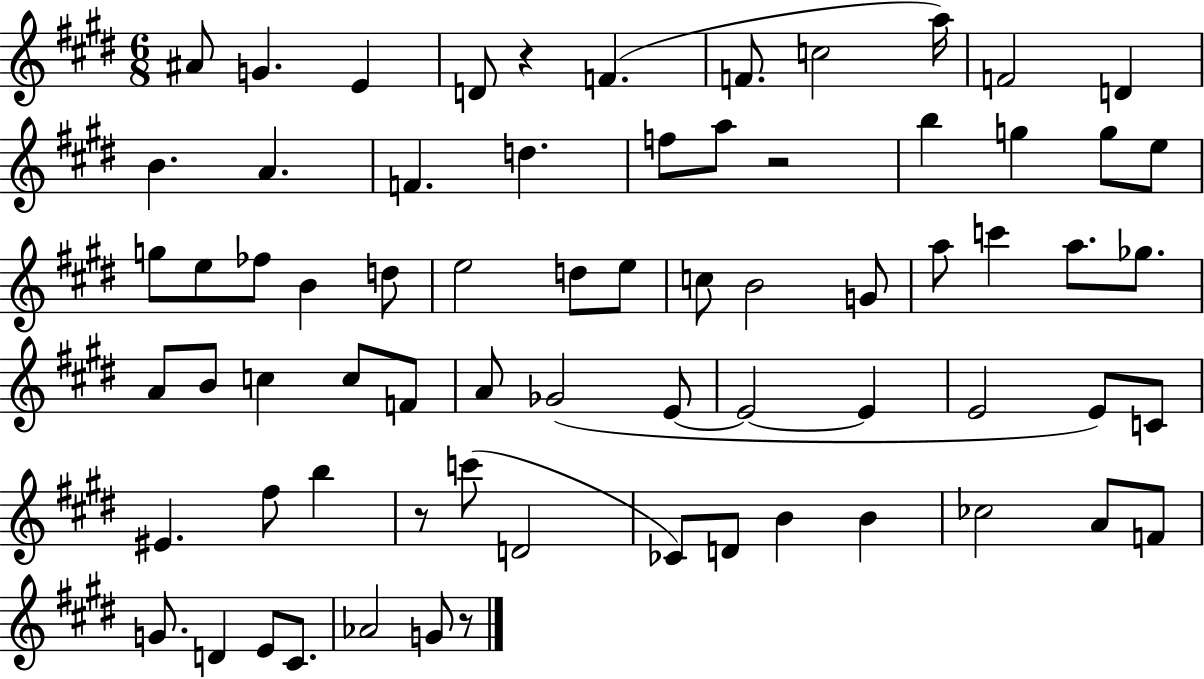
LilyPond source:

{
  \clef treble
  \numericTimeSignature
  \time 6/8
  \key e \major
  ais'8 g'4. e'4 | d'8 r4 f'4.( | f'8. c''2 a''16) | f'2 d'4 | \break b'4. a'4. | f'4. d''4. | f''8 a''8 r2 | b''4 g''4 g''8 e''8 | \break g''8 e''8 fes''8 b'4 d''8 | e''2 d''8 e''8 | c''8 b'2 g'8 | a''8 c'''4 a''8. ges''8. | \break a'8 b'8 c''4 c''8 f'8 | a'8 ges'2( e'8~ | e'2~ e'4 | e'2 e'8) c'8 | \break eis'4. fis''8 b''4 | r8 c'''8( d'2 | ces'8) d'8 b'4 b'4 | ces''2 a'8 f'8 | \break g'8. d'4 e'8 cis'8. | aes'2 g'8 r8 | \bar "|."
}